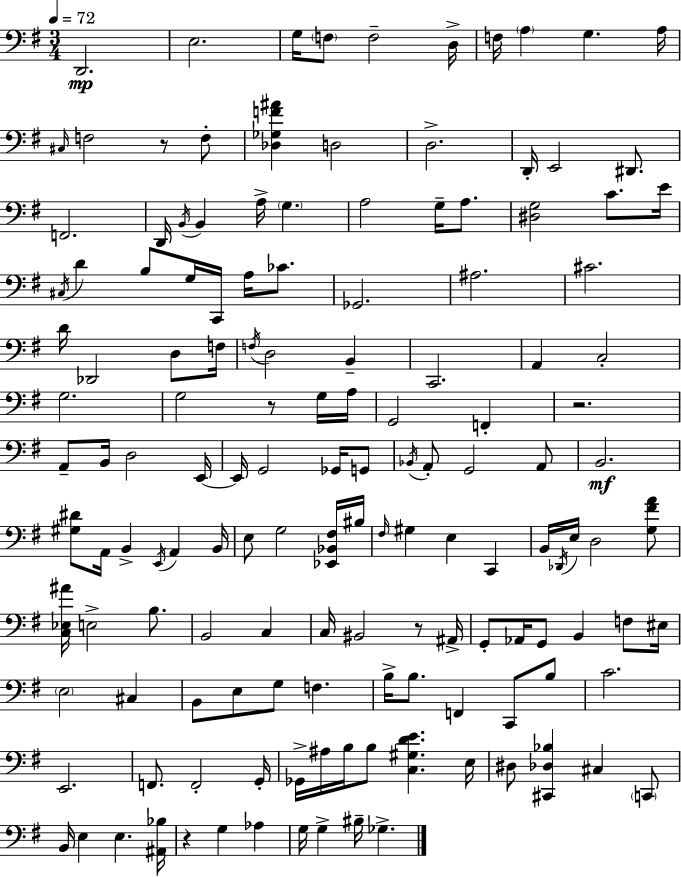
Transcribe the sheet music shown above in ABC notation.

X:1
T:
M:3/4
L:1/8
Q:1/4=72
K:G clef=bass
!mp!D,,6 | E,6 | G,/2 =F, !tenuto!=F,4 !accent!D,/2 | =F,/2 A,2 G,3 A,/2 |
{^C,/2} =F,4 z .=F, | [_D,_G,=F^A]2 =D,4 | !accent!D,6 | .D,,/2 E,,4 ^D,,3/2 |
=F,,6 | D,,/2 {/B,,/2} B,,2 !accent!A,/2 G,3 | A,4 !tenuto!G,/2 A,3/2 | [^D,G,]4 C3/2 E/2 |
{/^C,/2} D2 B, G,/2 =C,,/2 A,/2 _C3/2 | _G,,6 | ^A,6 | ^C6 |
D/2 _D,,4 =D, =F,/2 | {/=F,/2} D,4 !tenuto!B,,2 | C,,6 | A,,2 .C,4 |
G,6 | G,4 z G,/2 A,/2 | G,,4 .=F,,2 | z6 |
!tenuto!A,, B,,/2 D,4 E,,/2- | E,,/2 G,,4 _G,,/2 =G,, | {/_B,,/2} .A,, G,,4 A,, | !mf!B,,6 |
[^G,^D] A,,/2 !accent!B,,2 {/E,,/2} A,,2 B,,/2 | E, G,4 [_E,,_B,,F,]/2 ^B,/2 | {F,/2} ^G,2 E,2 C,,2 | B,,/2 {/_D,,/2} E,/2 =D,4 [G,FA] |
[C,_E,^A]/2 !accent!=E,4 B,3/2 | B,,4 C,2 | C,/2 ^B,,4 z !accent!^A,,/2 | .G,, _A,,/2 G,, B,,2 =F, ^E,/2 |
E,4 ^C,2 | B,, E, G, =F,3 | !accent!B,/2 B,3/2 =F,,2 C,, B, | C6 |
E,,6 | =F,,3/2 .=F,,4 .G,,/2 | !accent!_G,,/2 ^A,/2 B,/2 B, [C,^G,DE]3 E,/2 | ^D, [^C,,_D,_B,]2 ^C,2 =C,, |
B,,/2 E,2 E,3 [^A,,_B,]/2 | z2 G,2 _A,2 | G,/2 !accent!G,2 !tenuto!^B,/2 !accent!_G,3 |]